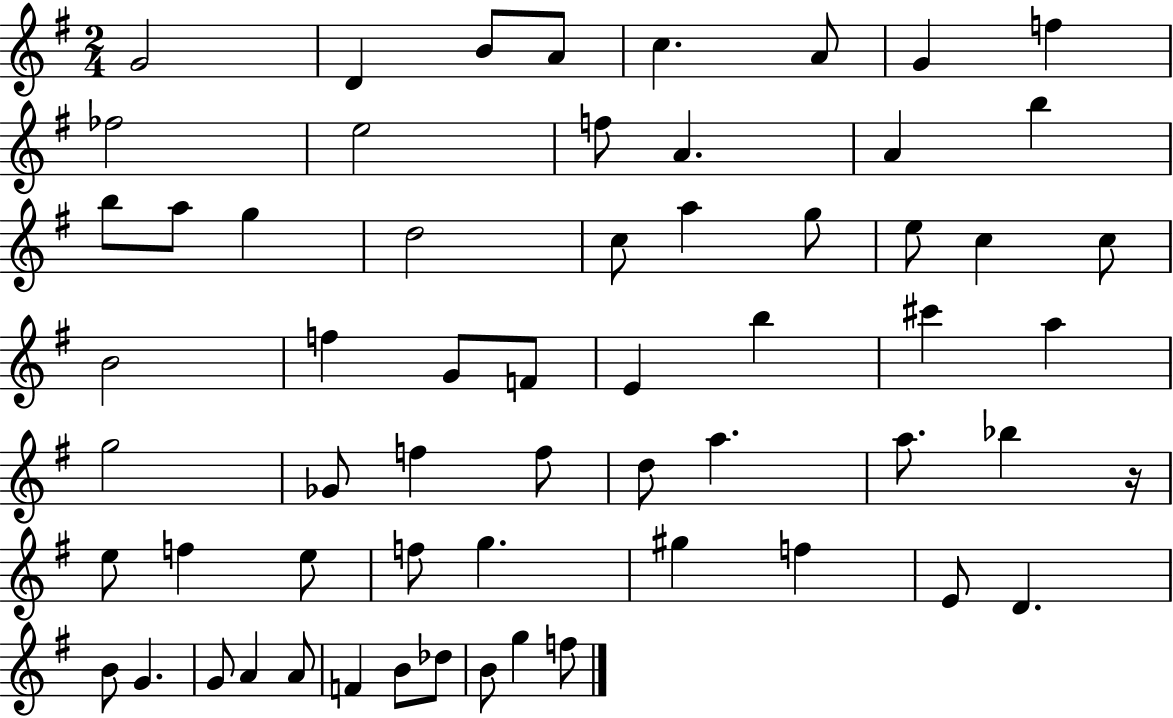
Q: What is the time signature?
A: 2/4